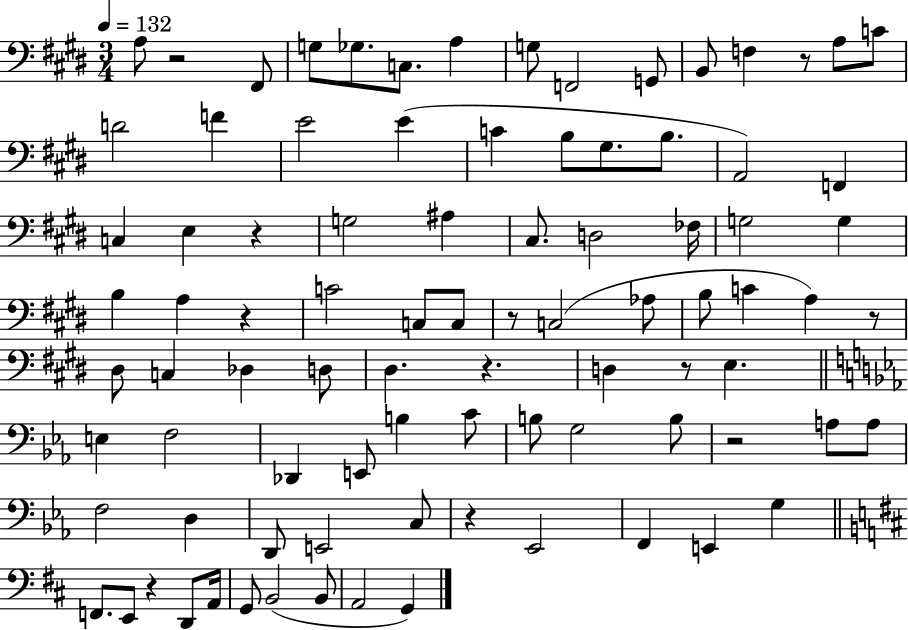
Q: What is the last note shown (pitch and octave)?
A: G2